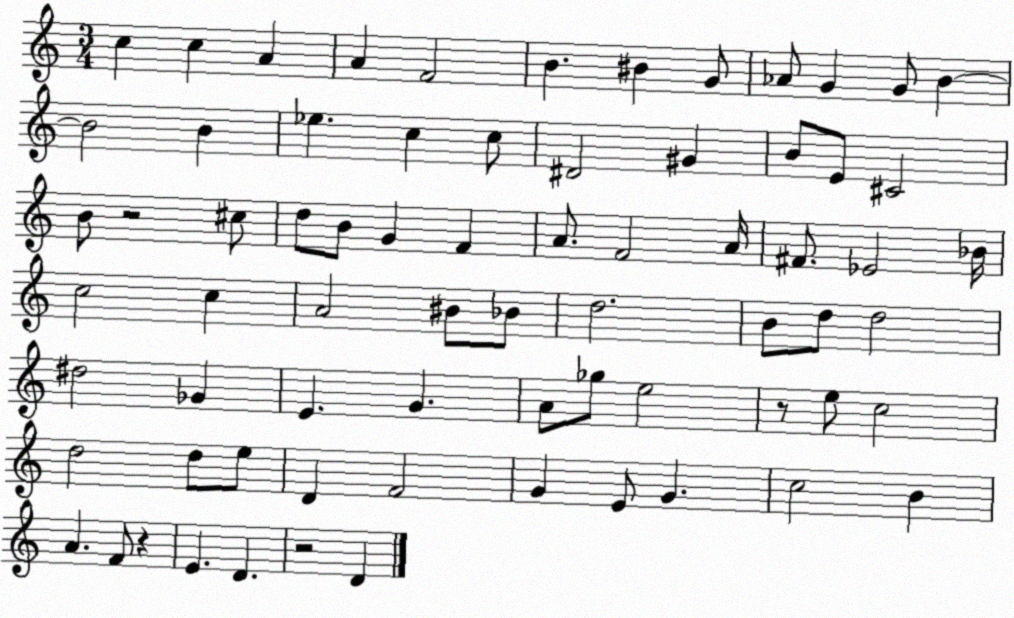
X:1
T:
M:3/4
L:1/8
K:C
c2 c2 A2 | A2 F4 | B3 ^B2 G | _A G2 G B2- |
B4 B2 | _e3 c2 c | ^D4 ^G2 | B E ^C4 |
B z4 ^c | d B G2 F2 | A3/2 F4 A/2 | ^F3/2 _E4 _B/2 |
c4 c2 | A4 ^B _B | d6 | B d d4 |
^d4 _G2 | E3 G3 | A _g e4 | z e c4 |
d4 d e | D2 F4 | G2 E G3 | c4 B2 |
A3 F z2 | E3 D3 | z4 D2 |]